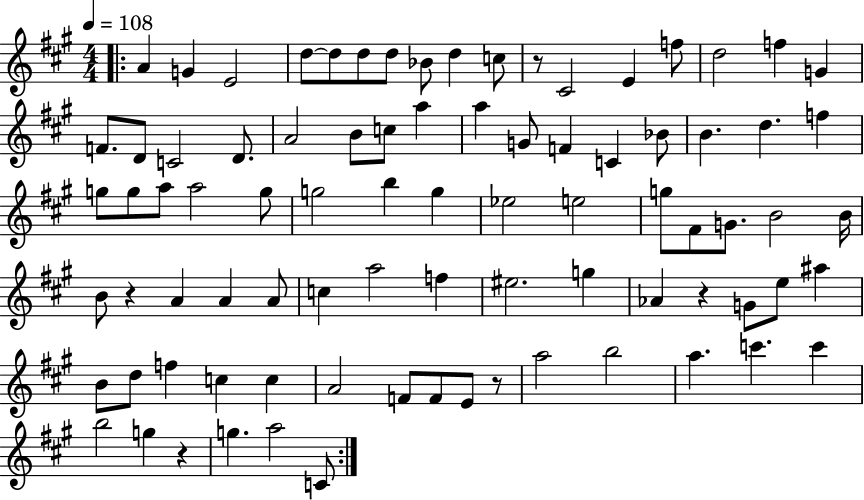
{
  \clef treble
  \numericTimeSignature
  \time 4/4
  \key a \major
  \tempo 4 = 108
  \repeat volta 2 { \bar ".|:" a'4 g'4 e'2 | d''8~ d''8 d''8 d''8 bes'8 d''4 c''8 | r8 cis'2 e'4 f''8 | d''2 f''4 g'4 | \break f'8. d'8 c'2 d'8. | a'2 b'8 c''8 a''4 | a''4 g'8 f'4 c'4 bes'8 | b'4. d''4. f''4 | \break g''8 g''8 a''8 a''2 g''8 | g''2 b''4 g''4 | ees''2 e''2 | g''8 fis'8 g'8. b'2 b'16 | \break b'8 r4 a'4 a'4 a'8 | c''4 a''2 f''4 | eis''2. g''4 | aes'4 r4 g'8 e''8 ais''4 | \break b'8 d''8 f''4 c''4 c''4 | a'2 f'8 f'8 e'8 r8 | a''2 b''2 | a''4. c'''4. c'''4 | \break b''2 g''4 r4 | g''4. a''2 c'8 | }
}